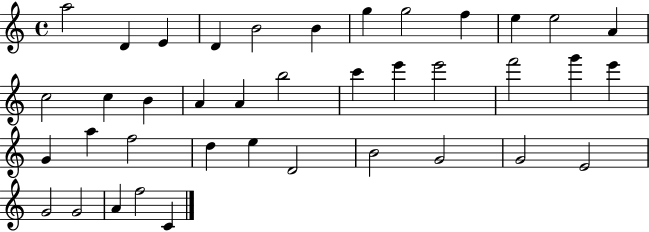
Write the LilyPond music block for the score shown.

{
  \clef treble
  \time 4/4
  \defaultTimeSignature
  \key c \major
  a''2 d'4 e'4 | d'4 b'2 b'4 | g''4 g''2 f''4 | e''4 e''2 a'4 | \break c''2 c''4 b'4 | a'4 a'4 b''2 | c'''4 e'''4 e'''2 | f'''2 g'''4 e'''4 | \break g'4 a''4 f''2 | d''4 e''4 d'2 | b'2 g'2 | g'2 e'2 | \break g'2 g'2 | a'4 f''2 c'4 | \bar "|."
}